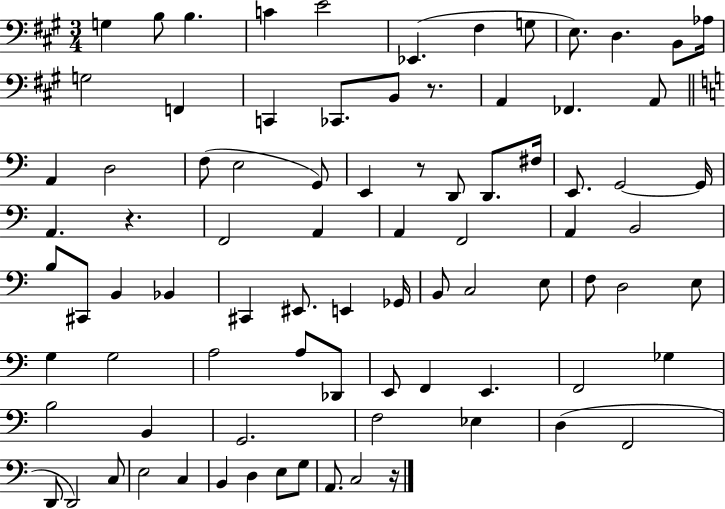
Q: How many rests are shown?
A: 4